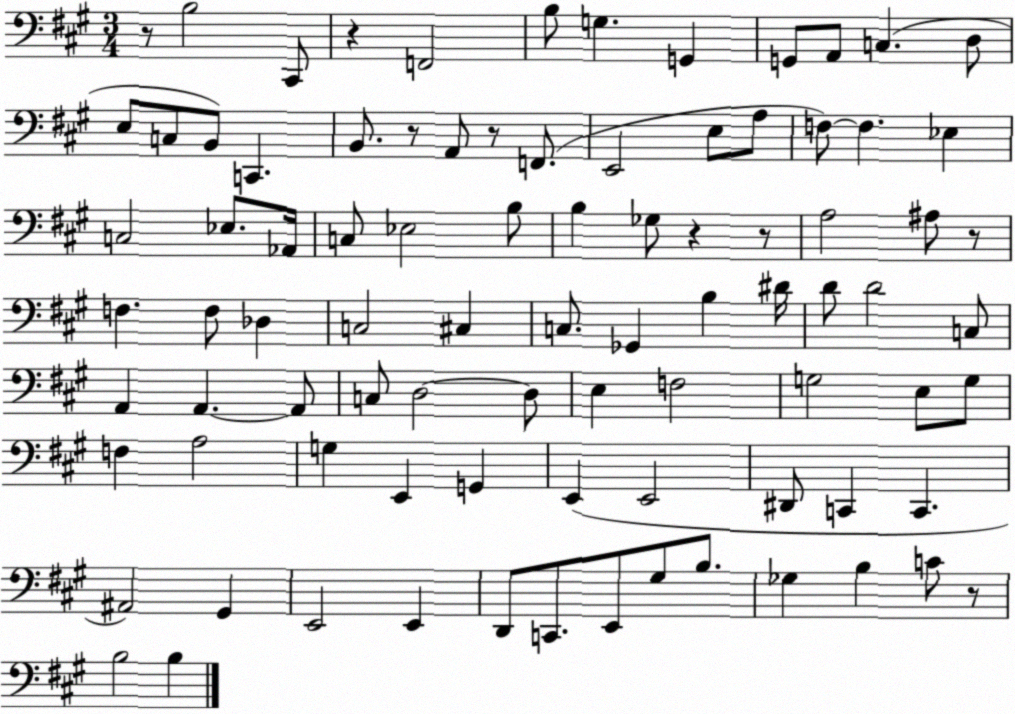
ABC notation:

X:1
T:
M:3/4
L:1/8
K:A clef=bass
z B,4 C,, | z2 =F,,4 | B, =G,3 =G,,2 | =G,, A,, (=C,3 D, |
E, =C, B,,) =C,,3 | B,,3/2 z A,, z (=F,,3/2 | E,,4 E, A, | =F,-) =F,3 _E,2 |
=C,4 _E,3/2 _A,,/2 | =C, _E,4 B, | B,2 _G, z2 z | A,4 ^A, z |
=F,3 =F, _D,2 | =C,4 ^C,2 | =C,3/2 _G,,2 B,2 ^D/2 | D D4 =C, |
A,,2 A,,3- A,, | =C, D,4- D, | E,2 =F,4 | =G,4 E, =G, |
=F,2 A,4 | =G,2 E,,2 =G,,2 | (E,,2 E,,4 | ^D,, =C,,2 =C,,3 |
^A,,4) G,,2 | E,,4 E,,2 | D,, =C,,3/2 E,, G, B,3/2 | _G,2 B,2 =C z |
B,4 B,2 |]